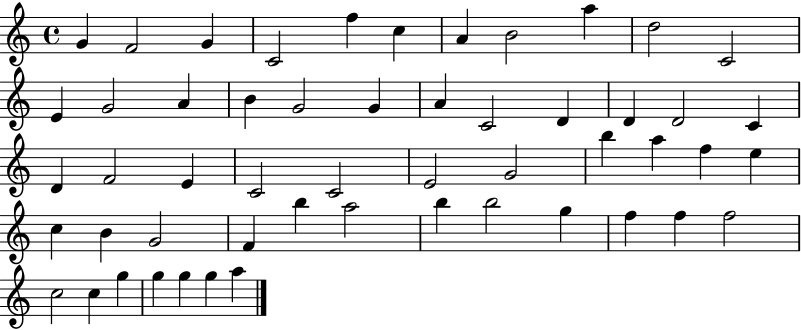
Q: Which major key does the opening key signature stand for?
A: C major